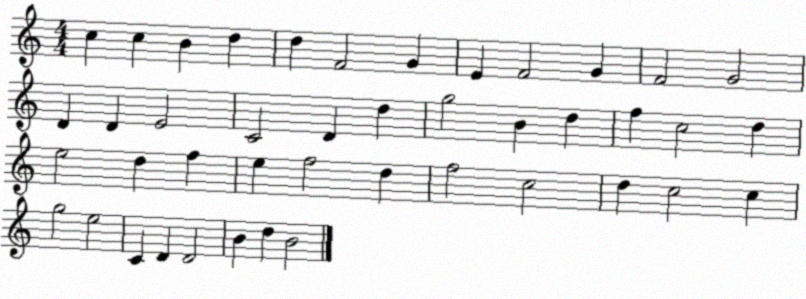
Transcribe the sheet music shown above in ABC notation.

X:1
T:
M:4/4
L:1/8
K:C
c2 c2 B2 d2 | d2 F4 G2 | E2 F4 G2 | F4 G4 |
D2 D2 E4 | C4 D2 d2 | g4 B2 d2 | f2 c4 d2 |
e4 d2 f2 | e2 f4 d2 | f4 c4 | d2 c4 c2 |
g4 e4 | C2 D2 D4 | B2 d2 B4 |]